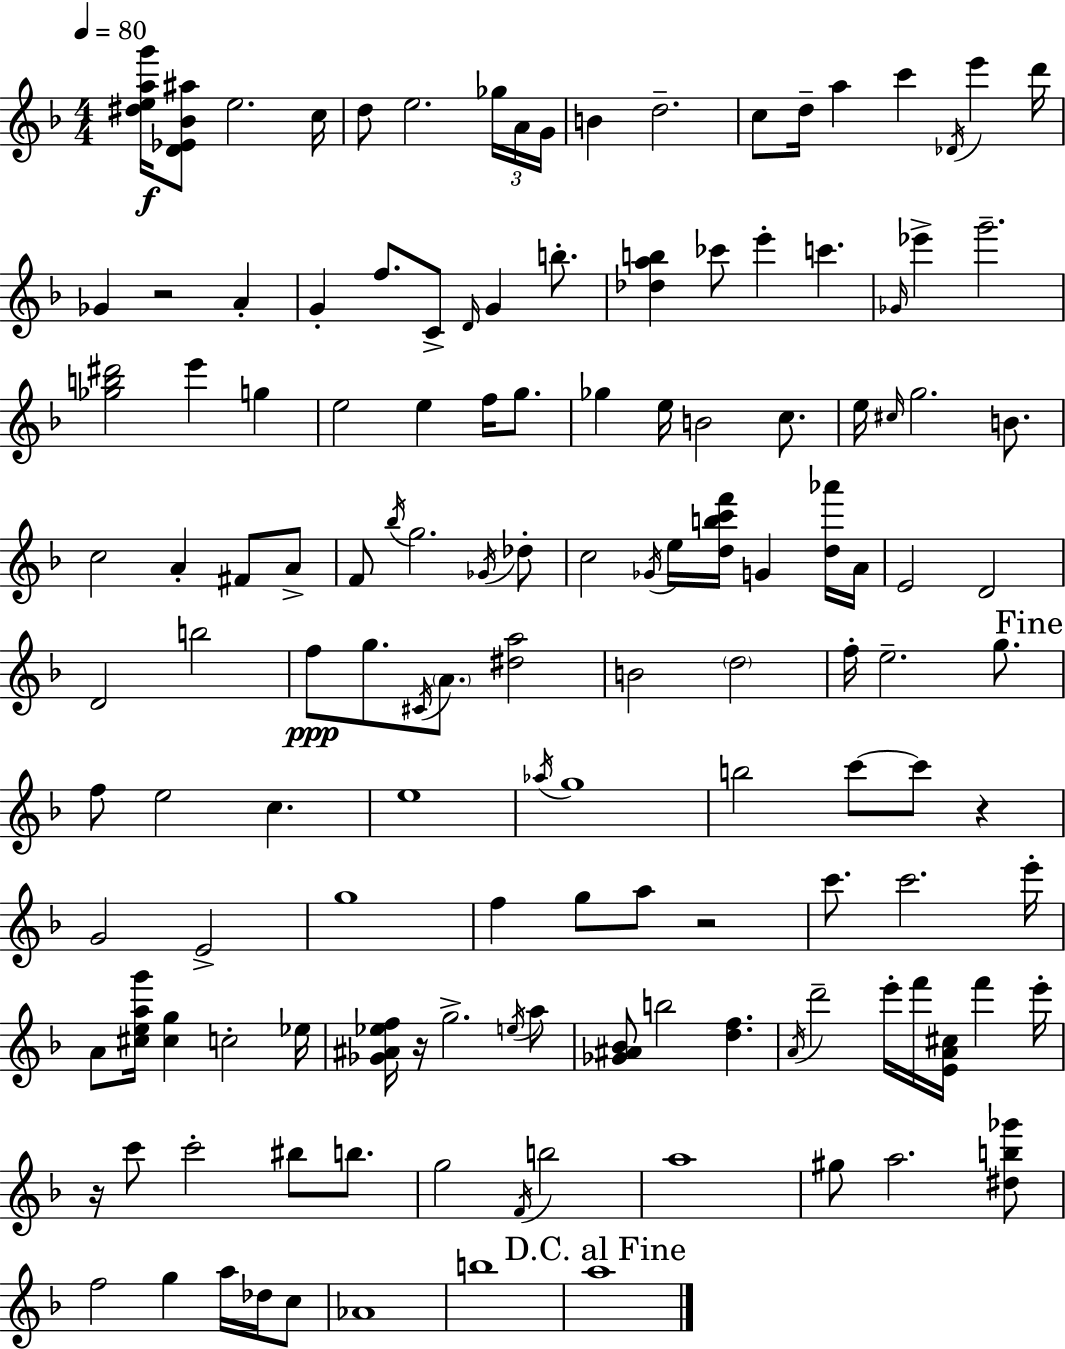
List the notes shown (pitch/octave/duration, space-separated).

[D#5,E5,A5,G6]/s [D4,Eb4,Bb4,A#5]/e E5/h. C5/s D5/e E5/h. 3(Gb5/s A4/s G4/s) B4/q D5/h. C5/e D5/s A5/q C6/q {Db4/s} E6/q D6/s Gb4/q R/h A4/q G4/q F5/e. C4/e {D4/s} G4/q B5/e. [Db5,A5,B5]/q Cb6/e E6/q C6/q. {Gb4/s} Eb6/q G6/h. [Gb5,B5,D#6]/h E6/q G5/q E5/h E5/q F5/s G5/e. Gb5/q E5/s B4/h C5/e. E5/s {C#5/s} G5/h. B4/e. C5/h A4/q F#4/e A4/e F4/e {Bb5/s} G5/h. {Gb4/s} Db5/e C5/h {Gb4/s} E5/s [D5,B5,C6,F6]/s G4/q [D5,Ab6]/s A4/s E4/h D4/h D4/h B5/h F5/e G5/e. {C#4/s} A4/e. [D#5,A5]/h B4/h D5/h F5/s E5/h. G5/e. F5/e E5/h C5/q. E5/w {Ab5/s} G5/w B5/h C6/e C6/e R/q G4/h E4/h G5/w F5/q G5/e A5/e R/h C6/e. C6/h. E6/s A4/e [C#5,E5,A5,G6]/s [C#5,G5]/q C5/h Eb5/s [Gb4,A#4,Eb5,F5]/s R/s G5/h. {E5/s} A5/e [Gb4,A#4,Bb4]/e B5/h [D5,F5]/q. {A4/s} D6/h E6/s F6/s [E4,A4,C#5]/s F6/q E6/s R/s C6/e C6/h B#5/e B5/e. G5/h {F4/s} B5/h A5/w G#5/e A5/h. [D#5,B5,Gb6]/e F5/h G5/q A5/s Db5/s C5/e Ab4/w B5/w A5/w